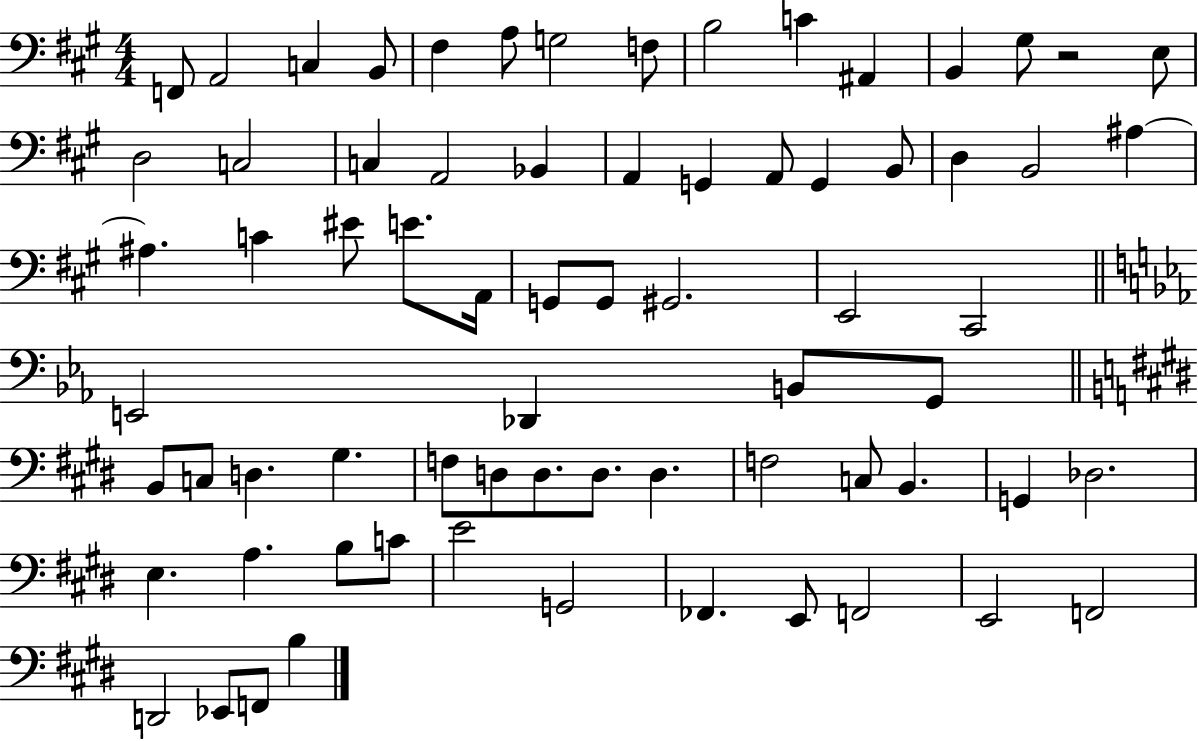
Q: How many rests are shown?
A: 1